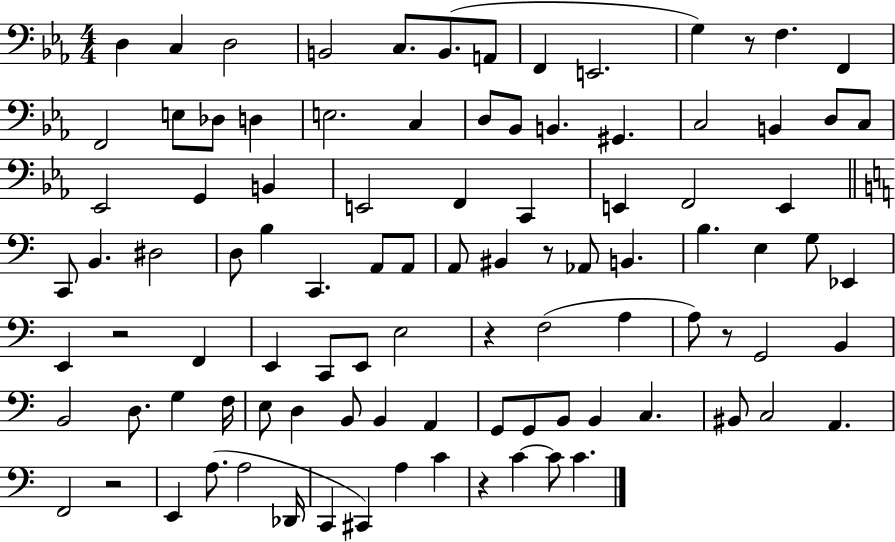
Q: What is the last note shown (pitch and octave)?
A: C4